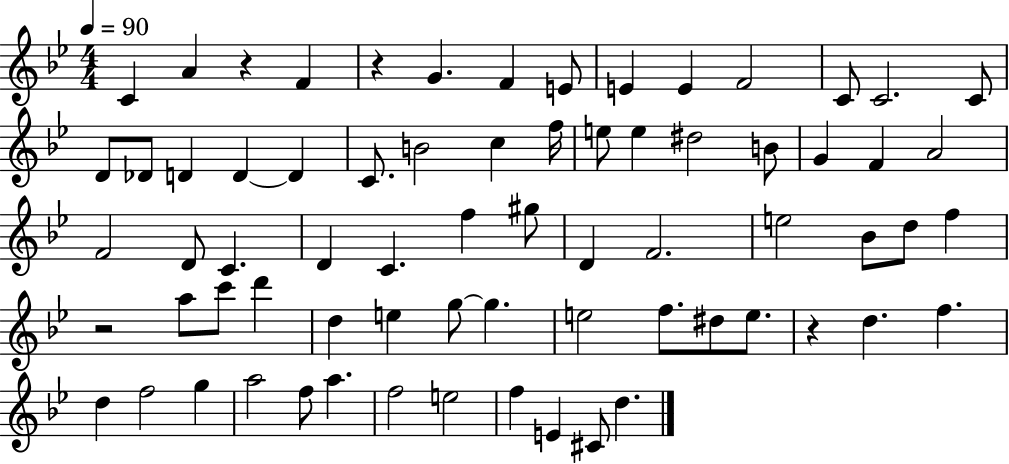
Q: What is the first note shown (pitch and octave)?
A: C4